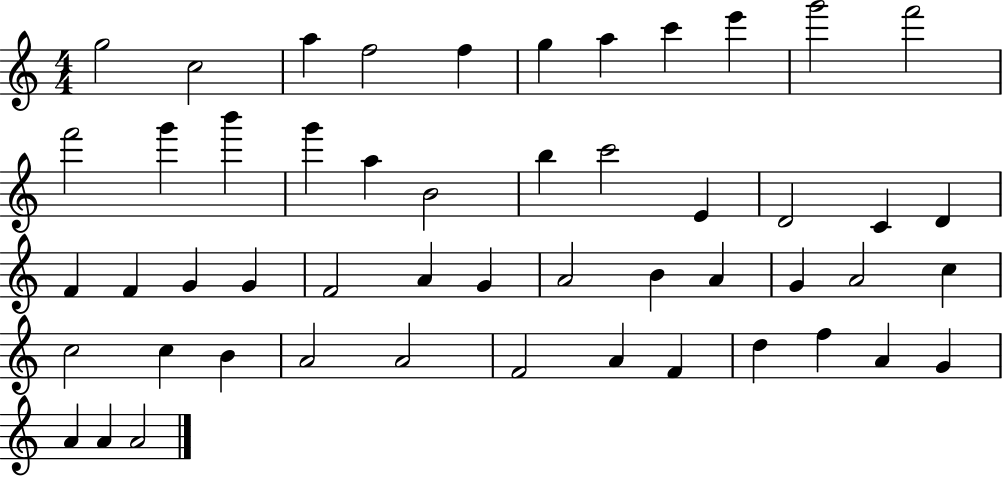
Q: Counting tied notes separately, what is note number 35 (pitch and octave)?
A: A4